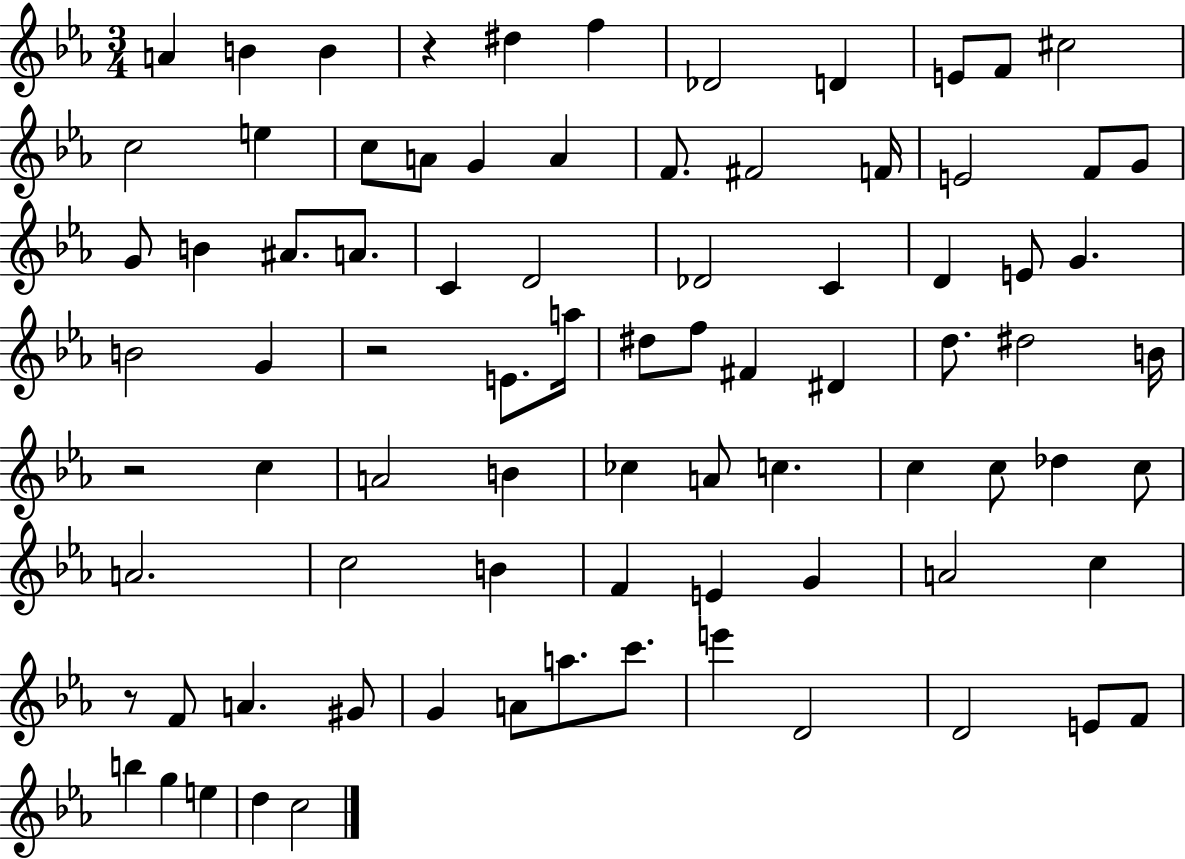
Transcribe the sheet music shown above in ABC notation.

X:1
T:
M:3/4
L:1/8
K:Eb
=A2 =B2 =B2 | z2 ^d2 f2 | _D4 =D2 | =E F ^c4 |
c4 =e2 | c =A G2 =A2 | F3/2 ^F4 =F/2 | =E4 F G |
G =B2 ^A3/2 =A3/2 | C2 D4 | _D4 C2 | D2 =E G3 |
=B4 G2 | z4 =E3/2 =a/2 | ^d f ^F2 ^D2 | d3/2 ^d4 =B/2 |
z4 c2 | =A4 =B2 | _c2 =A =c3 | c2 c _d2 c |
=A6 | c4 =B2 | F2 =E2 G2 | =A4 c2 |
z F =A3 ^G | G2 =A =a3/2 c'3/2 | =e'2 D4 | D4 =E F |
=b2 g2 =e2 | d2 c4 |]